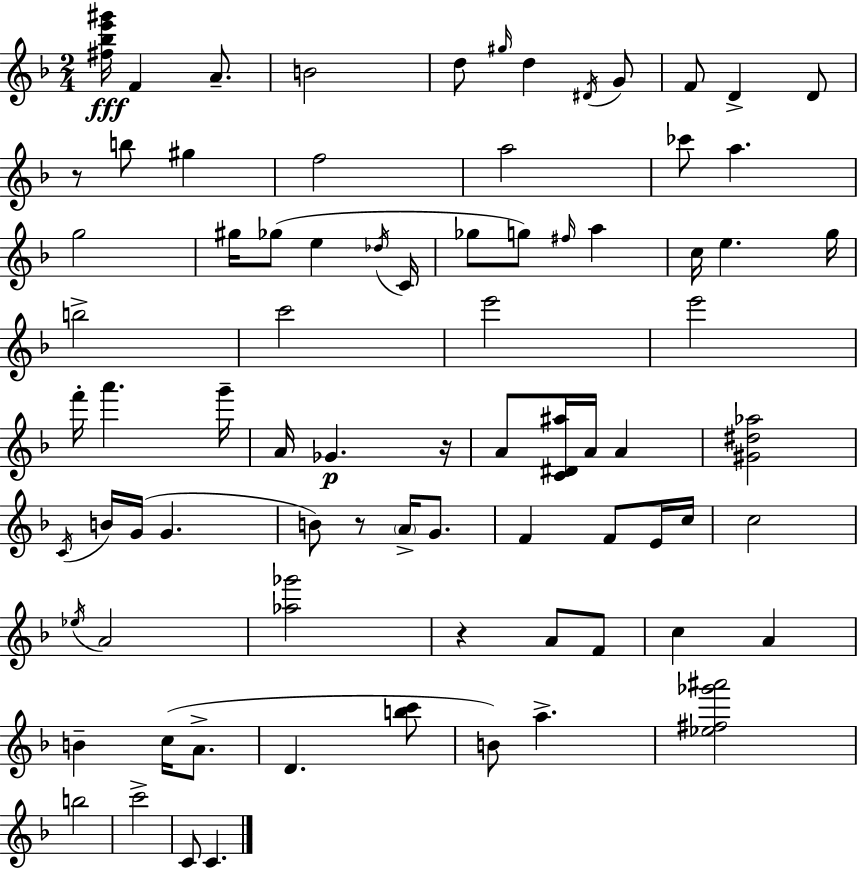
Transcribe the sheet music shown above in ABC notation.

X:1
T:
M:2/4
L:1/8
K:F
!fff![^fbe'^g']/2 =F2 !tenuto!A3/2 | =B4 | d {^g/2} d2 {/^D/2} =G | F !accent!D2 D |
z =b ^g2 | f4 | a4 | _c' a3 |
g4 | ^g/2 (_g e2 {/_d/2} C/2 | _g =g) {^f/2} a2 | c/2 e3 g/2 |
!accent!=b4 | c'4 | e'4 | e'4 |
.f'/2 a'3 !tenuto!g'/2 | A/2 !p!_G3 z/2 | A [C^D^a]/2 =A/2 =A2 | [^G^d_a]4 |
{/C/2} =B/2 (G/2 G3 | =B) z !accent!A/2 G3/2 | F2 F E/2 c/2 | c4 |
{/_e/2} A4 | [_a_g']4 | z2 A F | c2 A2 |
!tenuto!=B2 (c/2 !accent!A3/2 | D3 [=bc'] | =B) !accent!a3 | [_e^f_g'^a']4 |
=b4 | !accent!c'4 | C C3 |]